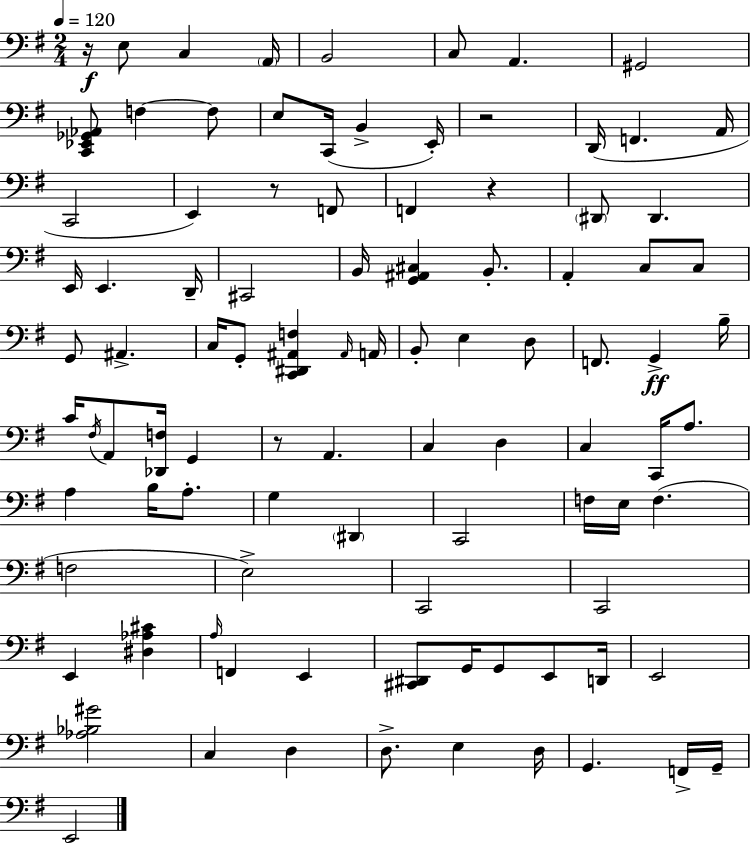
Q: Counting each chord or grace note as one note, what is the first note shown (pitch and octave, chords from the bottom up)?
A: E3